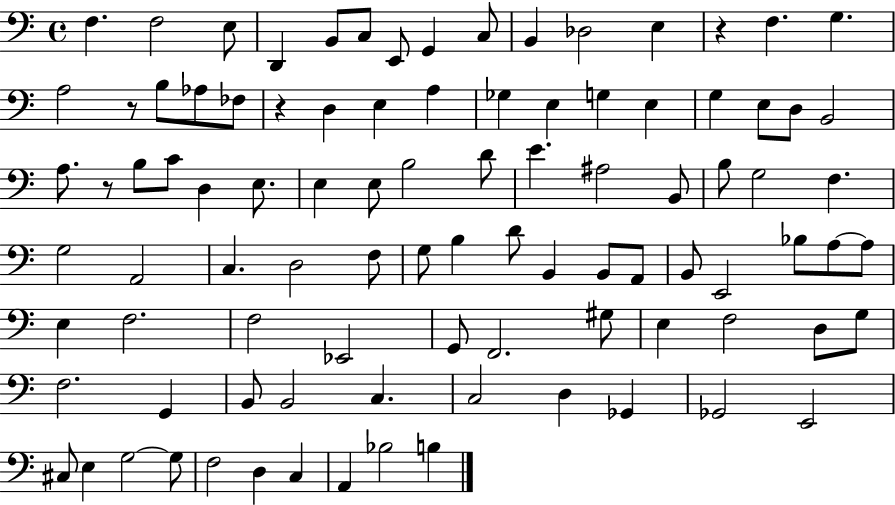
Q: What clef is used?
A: bass